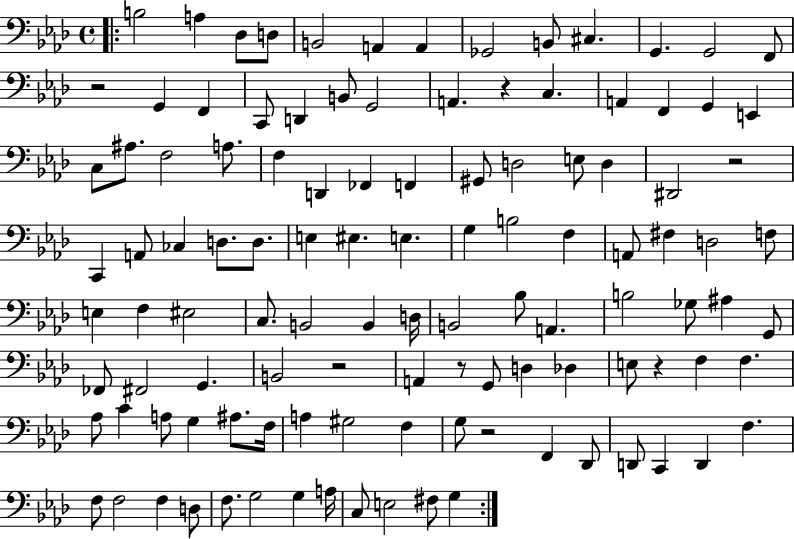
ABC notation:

X:1
T:
M:C
L:1/8
K:Ab clef=bass
|: =B,4 =A,2 D, =D, | =B,,4 =A,,2 =A,,2 | _G,,4 =B,, ^C,3 | G,,3 G,,4 F,, |
z4 G,,2 F,,2 | C,, =D,,2 =B,, G,,4 | =A,,3 z2 C,3 | =A,,2 F,,2 G,,2 =E,,2 |
C, ^A,3/2 F,4 =A,3/2 | F,2 =D,,2 _F,,2 =F,,2 | ^G,, =D,4 =E, =D,2 | ^D,,4 z4 |
C,,2 =A,, _C,2 =D,3/2 =D,3/2 | =E,2 ^E,3 =E,3 | G,2 =B,4 F,2 | =A,, ^F,2 =D,4 =F, |
=E,2 F,2 ^E,4 | C,3/2 =B,,4 =B,,2 =D,/2 | =B,,4 _B, =A,,3 | =B,4 _G, ^A,2 =G,, |
_F,, ^F,,4 G,,3 | =B,,4 z4 | =A,,2 z G,, =D,2 _D,2 | =E, z2 F,2 F,3 |
A, C2 =A, G,2 ^A,3/2 F,/2 | =A,2 ^G,4 F,2 | G, z4 F,,2 D,, | =D,, C,,2 =D,,2 F,3 |
F, F,4 F,2 =D, | F,3/2 G,4 G,2 =A,/2 | C, =E,4 ^F, G,2 :|